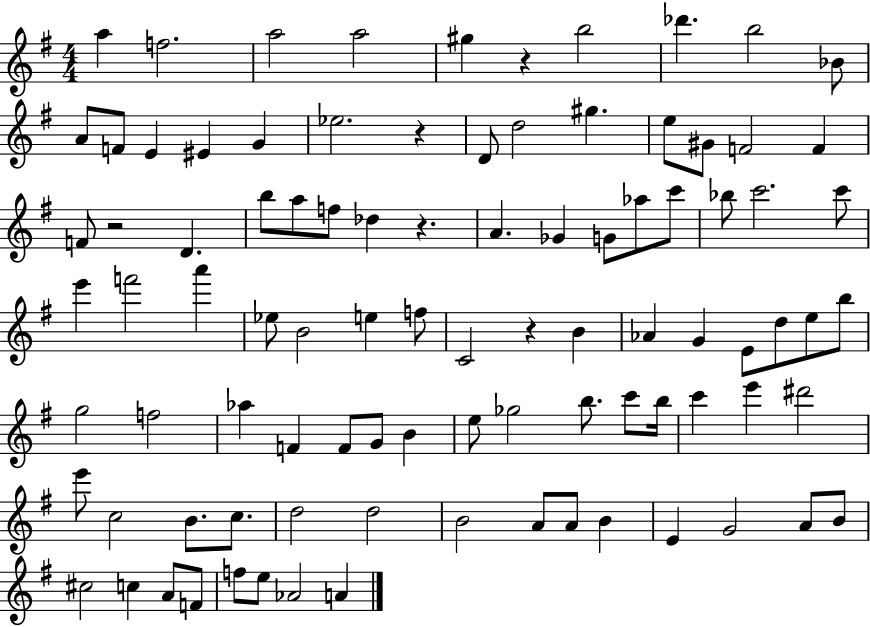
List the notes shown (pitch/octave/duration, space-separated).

A5/q F5/h. A5/h A5/h G#5/q R/q B5/h Db6/q. B5/h Bb4/e A4/e F4/e E4/q E#4/q G4/q Eb5/h. R/q D4/e D5/h G#5/q. E5/e G#4/e F4/h F4/q F4/e R/h D4/q. B5/e A5/e F5/e Db5/q R/q. A4/q. Gb4/q G4/e Ab5/e C6/e Bb5/e C6/h. C6/e E6/q F6/h A6/q Eb5/e B4/h E5/q F5/e C4/h R/q B4/q Ab4/q G4/q E4/e D5/e E5/e B5/e G5/h F5/h Ab5/q F4/q F4/e G4/e B4/q E5/e Gb5/h B5/e. C6/e B5/s C6/q E6/q D#6/h E6/e C5/h B4/e. C5/e. D5/h D5/h B4/h A4/e A4/e B4/q E4/q G4/h A4/e B4/e C#5/h C5/q A4/e F4/e F5/e E5/e Ab4/h A4/q